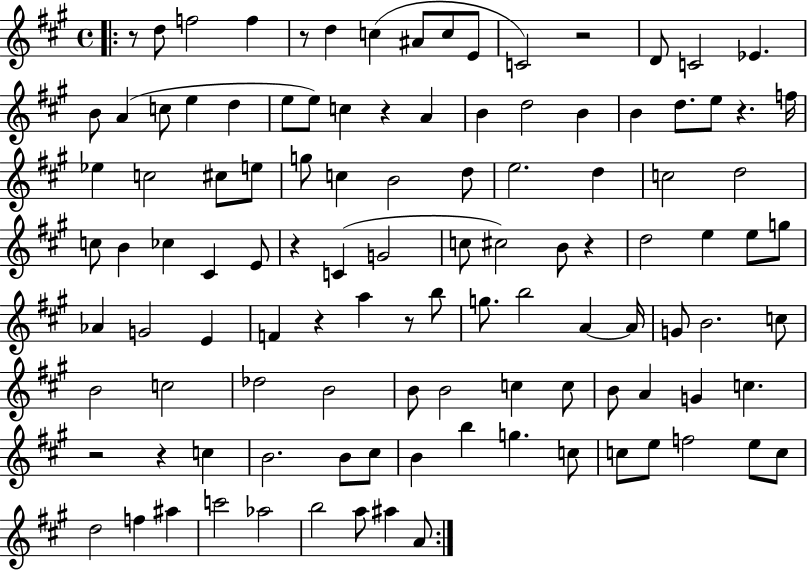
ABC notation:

X:1
T:
M:C
L:1/8
K:A
|: z d =f4 =f2 | z d2 (=c2 ^A =c E | =C4) z4 | D =C4 _E3 |
B (A2 =c e2 d2 | e e) =c2 z2 A2 | B2 d4 B2 | B2 d3/2 e z3 =f/2 |
_e2 =c4 ^c =e | =g =c2 B4 d | e6 d2 | =c4 d4 |
=c B2 _c2 ^C2 E | z2 (=C2 =G4 | =c ^c4) B z2 | d4 e2 e =g |
_A2 =G4 E2 | =F2 z2 a2 z b | =g3/2 b4 A2- A/2 | =G B6 =c |
B4 =c4 | _d4 B4 | B B4 =c2 =c | B A2 =G2 =c3 |
z4 z2 =c2 | B6 B c | B2 b2 =g3 =c | =c e =f4 e =c |
d4 =f2 ^a2 | =c'4 _a4 | b4 a ^a2 =A :|